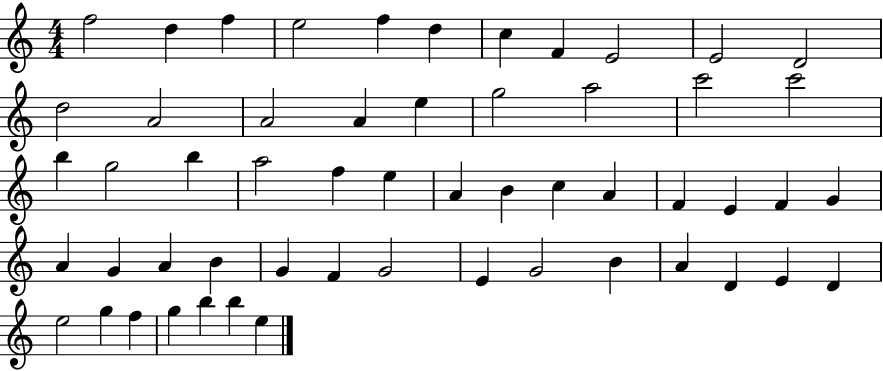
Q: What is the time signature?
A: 4/4